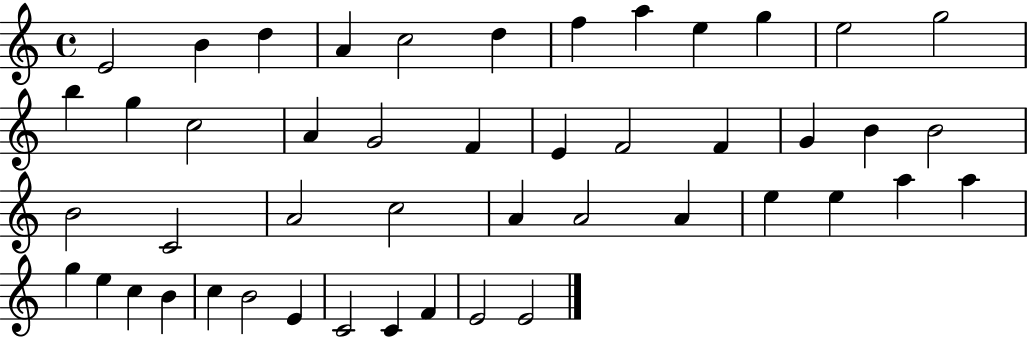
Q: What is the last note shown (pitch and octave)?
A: E4